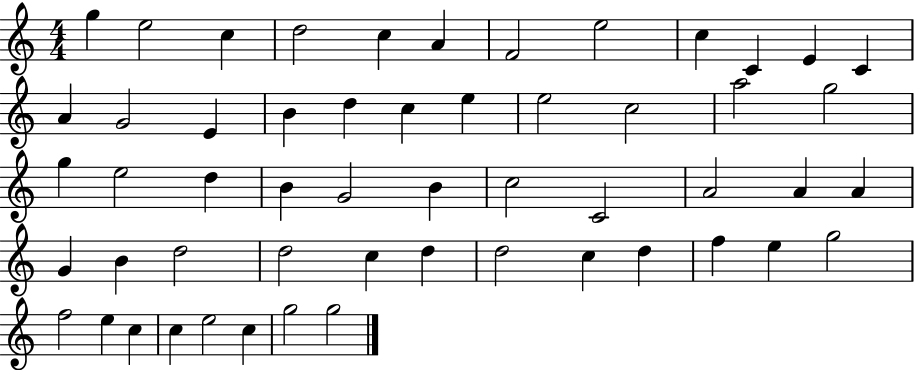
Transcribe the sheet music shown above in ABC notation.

X:1
T:
M:4/4
L:1/8
K:C
g2 e4 c2 | d4 c2 A2 | F4 e4 | c2 C2 E2 C2 |
A2 G4 E2 | B2 d2 c2 e2 | e4 c4 | a4 g4 |
g2 e4 d2 | B2 G4 B2 | c4 C4 | A4 A2 A2 |
G2 B2 d4 | d4 c2 d2 | d4 c2 d2 | f2 e2 g4 |
f4 e2 c2 | c2 e4 c2 | g4 g4 |]